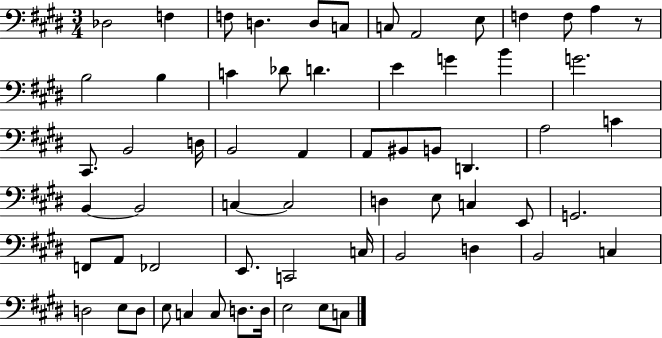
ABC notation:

X:1
T:
M:3/4
L:1/8
K:E clef=bass
_D,4 =F,2 | =F, =D,3 =D, =C, | =C, A,,4 E, | =F,2 =F, A,2 z |
B,4 B,2 | =C2 _D =D3 | E2 =G2 B2 | =G6 |
C,,3/2 B,,4 =D,/2 | B,,4 A,,2 | A,, ^B,, =B,, =D,,3 | A,4 =C2 |
B,,2- B,,4 | =C,2- =C,4 | =D,2 E, =C,2 E,, | =G,,6 |
=F,, A,, _F,,4 | E,,3/2 =C,,4 =C,/2 | B,,4 =D,2 | B,,4 =C,2 |
=D,4 E, =D, | E, =C,2 =C, =D,3/2 =D,/2 | E,4 E, =C, |]